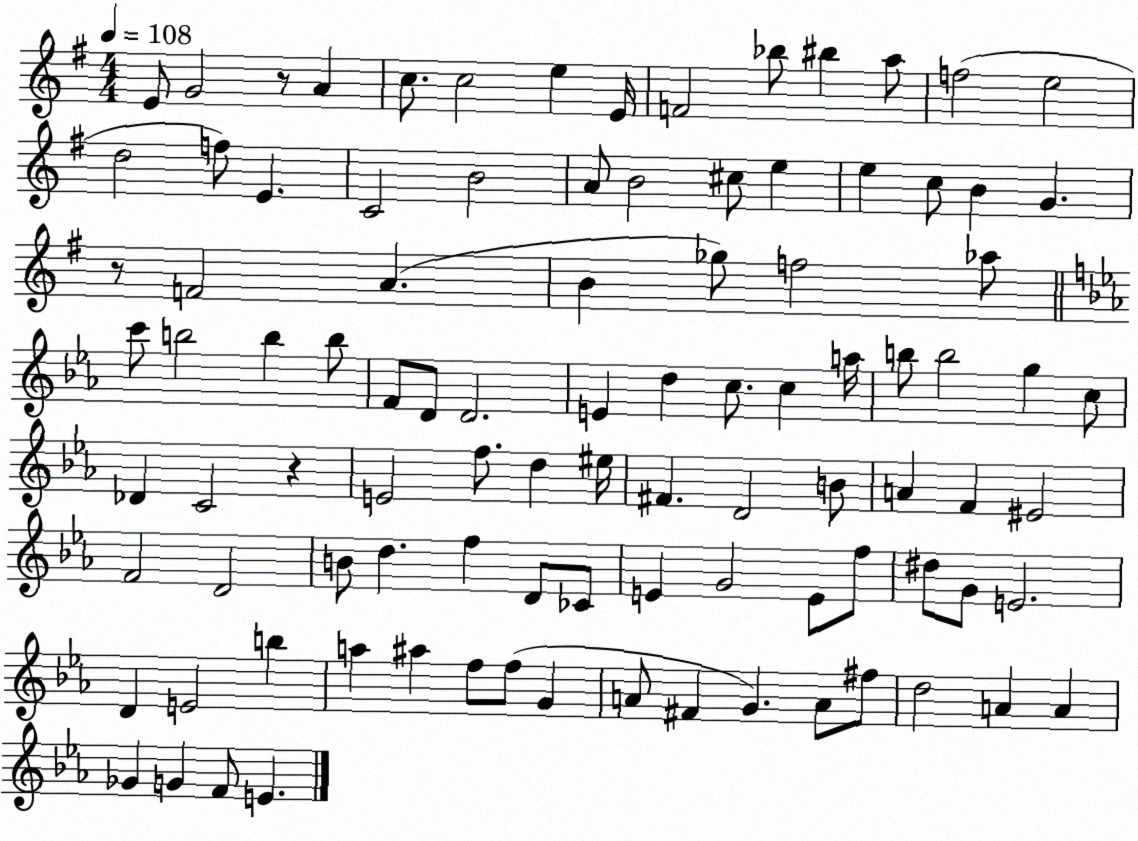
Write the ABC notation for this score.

X:1
T:
M:4/4
L:1/8
Q:1/4=108
K:G
E G4 z A2 | c3/2 c4 e2 E/2 | =F4 _b ^b2 a | (=f4 e4 |
d4 =f) E3 | C4 B4 | A B4 ^c e2 | e2 c B2 G3 |
z =F4 (A3 | B2 _g) =f4 _a ||
K:Cm
c' =b4 =b2 =b | F D D6 | =E2 d2 c3/2 c2 =a/2 | =b =b4 g2 c |
_D2 C4 z2 | =E4 f3/2 d2 ^e/2 | ^F3 D4 =B | =A2 F2 ^E4 |
F4 D4 | =B d3 f2 D _C | =E2 G4 =E f | ^d G =E6 |
D2 =E4 =b2 | =a2 ^a2 f (f G2 | =A ^F2 G3) =A ^f | d4 =A2 =A2 |
_G2 =G2 F =E3 |]